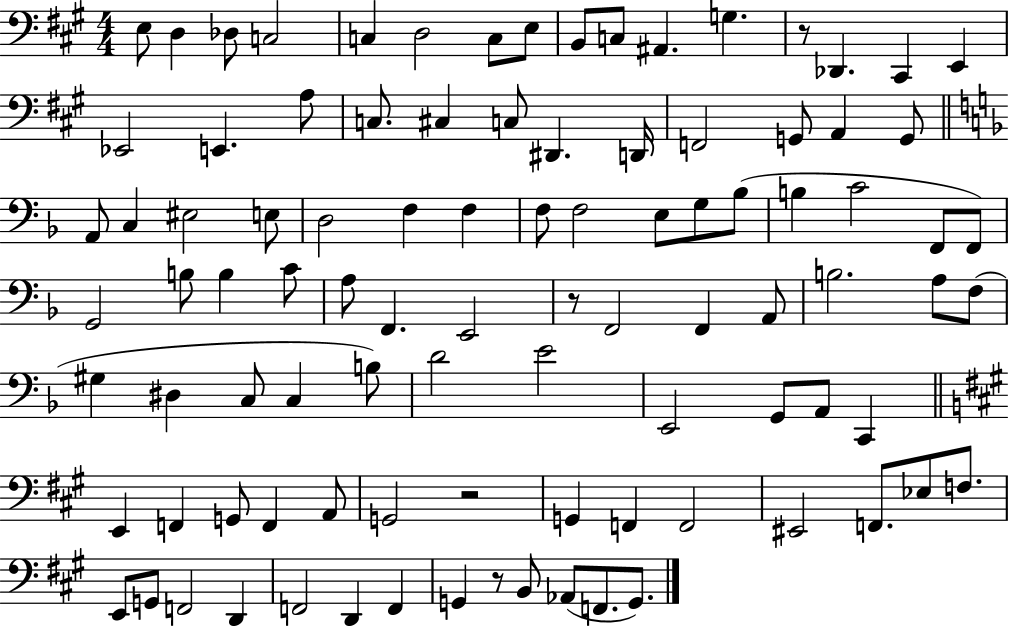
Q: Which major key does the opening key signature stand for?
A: A major